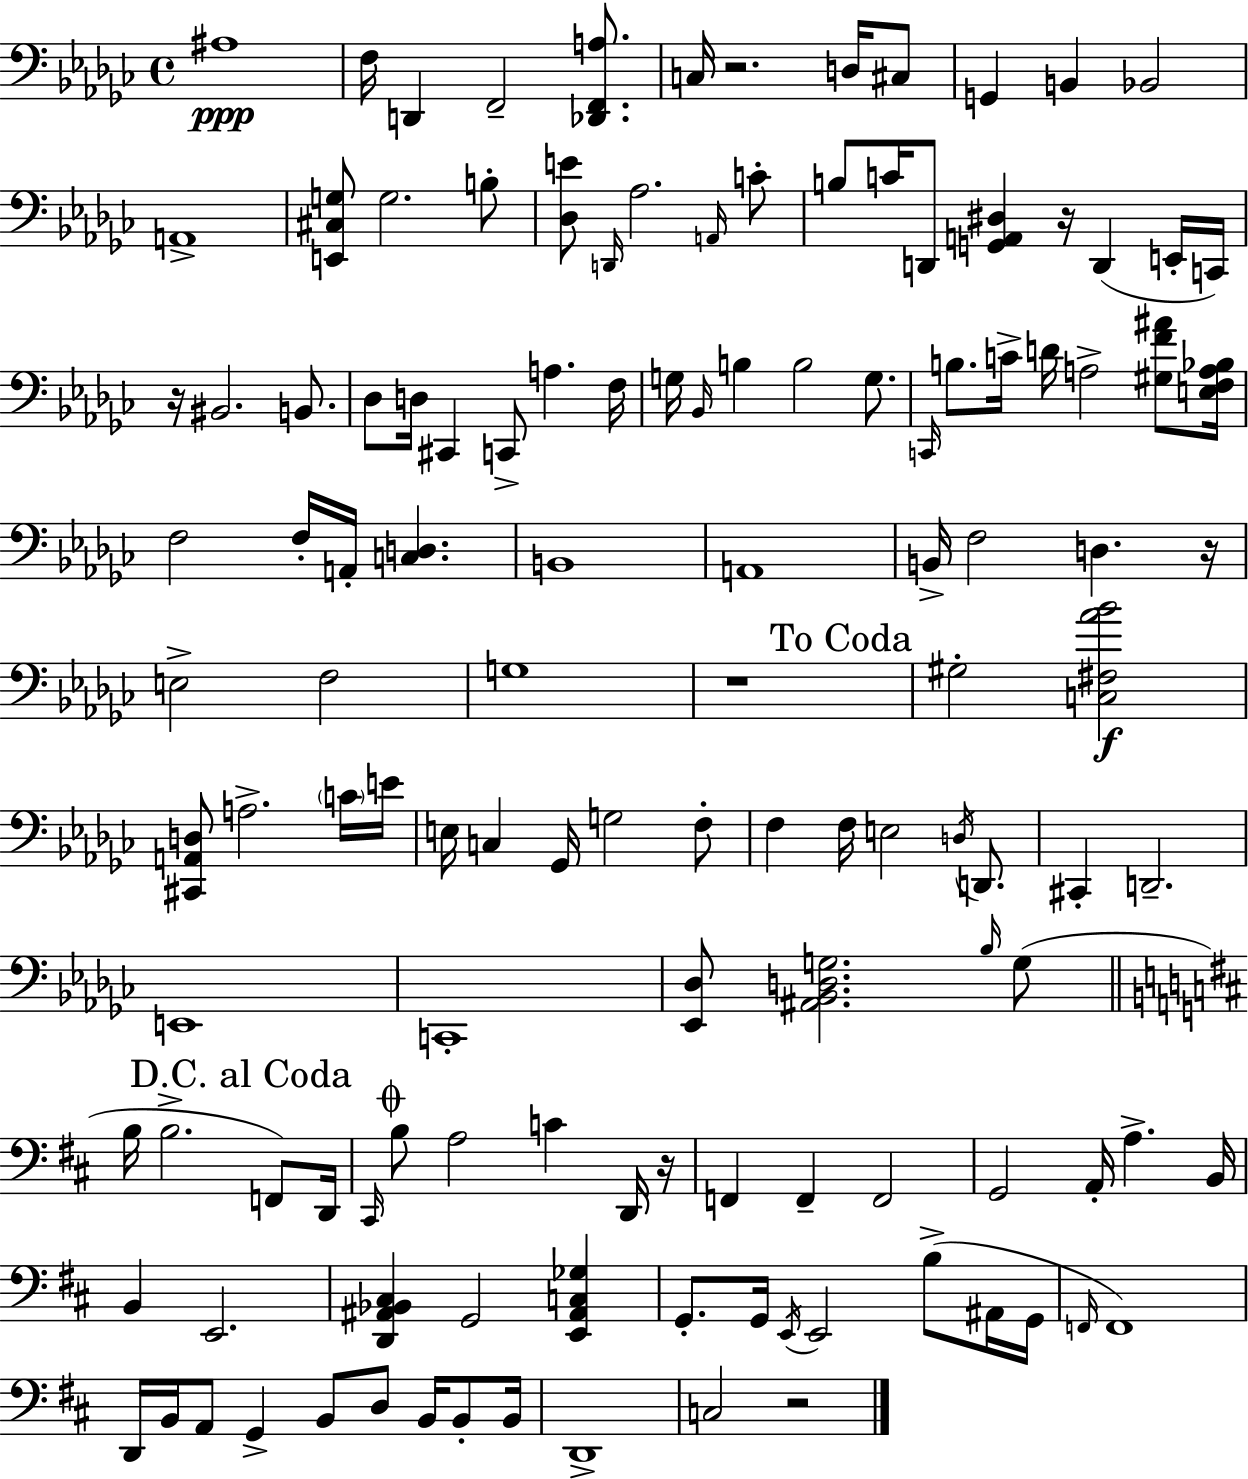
A#3/w F3/s D2/q F2/h [Db2,F2,A3]/e. C3/s R/h. D3/s C#3/e G2/q B2/q Bb2/h A2/w [E2,C#3,G3]/e G3/h. B3/e [Db3,E4]/e {D2/s} Ab3/h. {A2/s} C4/e B3/e C4/s D2/e [G2,A2,D#3]/q R/s D2/q E2/s C2/s R/s B#2/h. B2/e. Db3/e D3/s C#2/q C2/e A3/q. F3/s G3/s {Bb2/s} B3/q B3/h G3/e. {C2/s} B3/e. C4/s D4/s A3/h [G#3,F4,A#4]/e [E3,F3,A3,Bb3]/s F3/h F3/s A2/s [C3,D3]/q. B2/w A2/w B2/s F3/h D3/q. R/s E3/h F3/h G3/w R/w G#3/h [C3,F#3,Ab4,Bb4]/h [C#2,A2,D3]/e A3/h. C4/s E4/s E3/s C3/q Gb2/s G3/h F3/e F3/q F3/s E3/h {D3/s} D2/e. C#2/q D2/h. E2/w C2/w [Eb2,Db3]/e [A#2,Bb2,D3,G3]/h. {Bb3/s} G3/e B3/s B3/h. F2/e D2/s {C#2/s} B3/e A3/h C4/q D2/s R/s F2/q F2/q F2/h G2/h A2/s A3/q. B2/s B2/q E2/h. [D2,A#2,Bb2,C#3]/q G2/h [E2,A#2,C3,Gb3]/q G2/e. G2/s {E2/s} E2/h B3/e A#2/s G2/s {F2/s} F2/w D2/s B2/s A2/e G2/q B2/e D3/e B2/s B2/e B2/s D2/w C3/h R/h